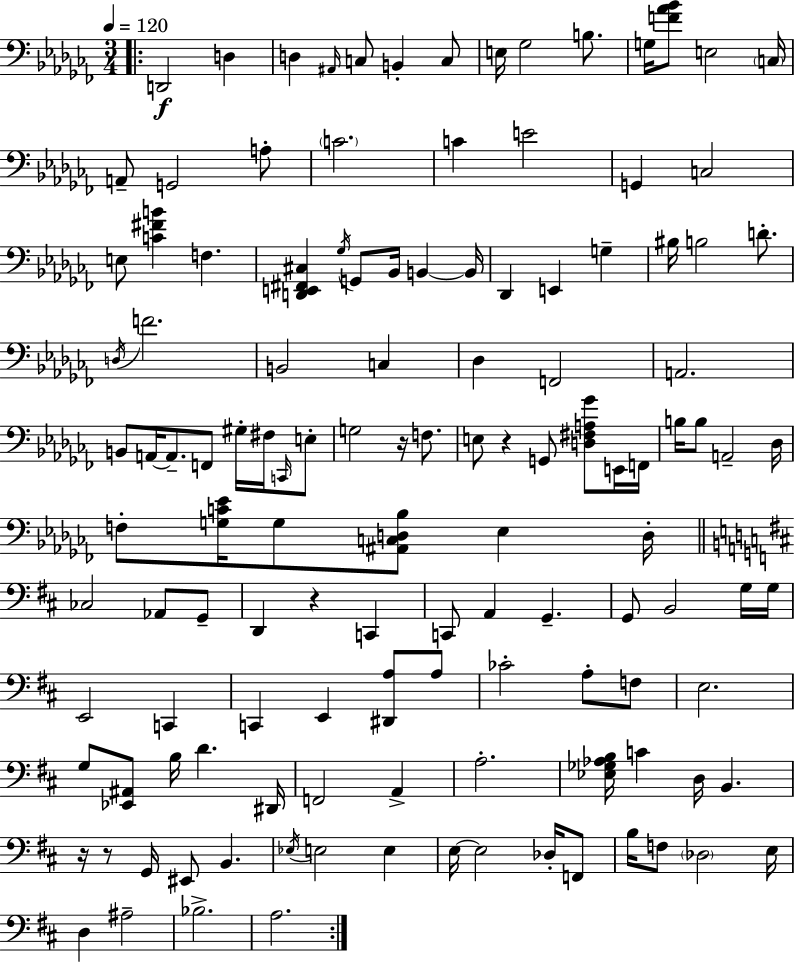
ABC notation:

X:1
T:
M:3/4
L:1/8
Q:1/4=120
K:Abm clef=bass
|: !f!=D,,4 =D,2 | =D,2 {^A,,/2} =C, .=B,,2 =C, | =E,/2 G,4 =B,3/2 | =G,/2 [=FAB] =E,4 =C,/2 |
!tenuto!=A,, =G,,4 .=A, | =C6 | =C2 =E4 | =G,,2 =C,4 |
=E, [=C^F=B]2 =F,3 | [=D,,=E,,^F,,^C,]2 {/G,/2} =G,, B,,/2 =B,,2- =B,,/2 | D,,2 =E,,2 !tenuto!=G,2 | ^B,/2 =B,4 .=D3/2 |
{/=D,/2} =F6 | =B,,4 =C,2 | D,2 =F,,4 | =A,,6 |
=B,, =A,,/2- !tenuto!=A,,3/2 =F,, .^G,/2 ^F,/2 {=C,,/2} .=E, | =G,4 z/2 =F,3/2 | =E, z2 =G,, [=D,^F,=A,_G] =E,,/2 =F,,/2 | =B,/2 =B, !tenuto!=A,,4 D,/2 |
.=F, [=G,=CE]/2 =G, [^A,,=C,=D,B,] E,2 .=D,/2 ||
K:Bm clef=bass
_C,4 _A,, !tenuto!G,, | D,,2 z2 =C,,2 | =C,, A,,2 !tenuto!G,,3 | G,, B,,4 G,/2 G,/2 |
E,,4 =C,,2 | =C,,2 E,,2 [^D,,A,] A, | ._C4 .A, =F, | E,6 |
G, [_E,,^A,,] B,/2 D3 ^D,,/2 | =F,,4 !accent!A,,2 | .A,6 | [_E,_G,_A,B,]/2 =C2 D,/2 B,,3 |
z/2 z G,,/2 ^E,, B,,3 | {/_E,/2} =E,4 =E,2 | E,/2- E,4 ._D,/2 =F,, | B,/2 =F, _D,4 E,/2 |
D,2 !tenuto!^A,4 | !accent!_B,6 | A,6 :|